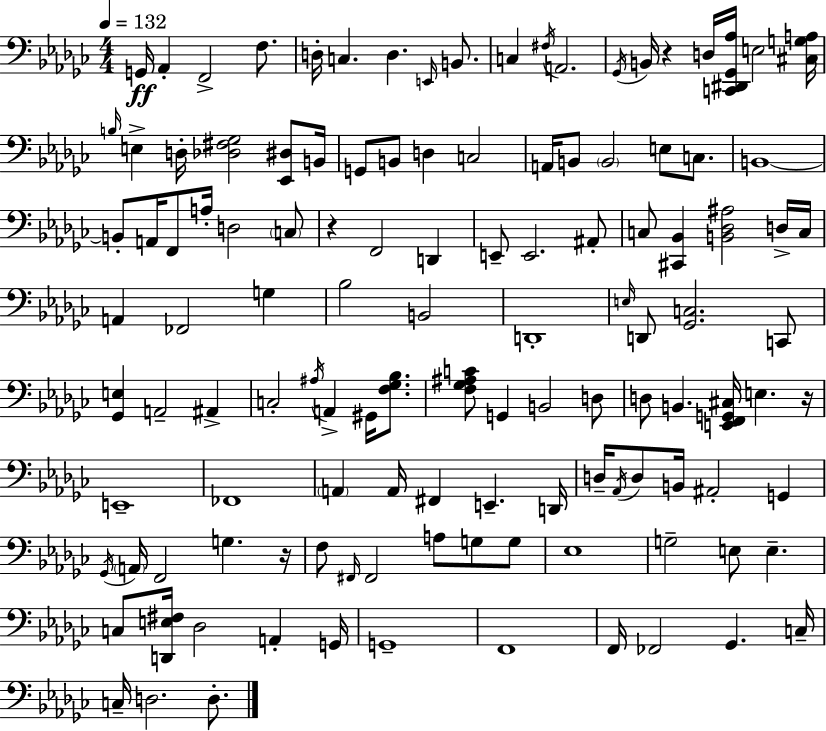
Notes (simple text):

G2/s Ab2/q F2/h F3/e. D3/s C3/q. D3/q. {E2/s} B2/e. C3/q {F#3/s} A2/h. {Gb2/s} B2/s R/q D3/s [C2,D#2,Gb2,Ab3]/s E3/h [C#3,G3,A3]/s {B3/s} E3/q D3/s [Db3,F#3,Gb3]/h [Eb2,D#3]/e B2/s G2/e B2/e D3/q C3/h A2/s B2/e B2/h E3/e C3/e. B2/w B2/e A2/s F2/e A3/s D3/h C3/e R/q F2/h D2/q E2/e E2/h. A#2/e C3/e [C#2,Bb2]/q [B2,Db3,A#3]/h D3/s C3/s A2/q Fb2/h G3/q Bb3/h B2/h D2/w {E3/s} D2/e [Gb2,C3]/h. C2/e [Gb2,E3]/q A2/h A#2/q C3/h {A#3/s} A2/q G#2/s [F3,Gb3,Bb3]/e. [F3,Gb3,A#3,C4]/e G2/q B2/h D3/e D3/e B2/q. [E2,F2,G2,C#3]/s E3/q. R/s E2/w Fb2/w A2/q A2/s F#2/q E2/q. D2/s D3/s {Ab2/s} D3/e B2/s A#2/h G2/q {Gb2/s} A2/s F2/h G3/q. R/s F3/e {F#2/s} F#2/h A3/e G3/e G3/e Eb3/w G3/h E3/e E3/q. C3/e [D2,E3,F#3]/s Db3/h A2/q G2/s G2/w F2/w F2/s Fb2/h Gb2/q. C3/s C3/s D3/h. D3/e.